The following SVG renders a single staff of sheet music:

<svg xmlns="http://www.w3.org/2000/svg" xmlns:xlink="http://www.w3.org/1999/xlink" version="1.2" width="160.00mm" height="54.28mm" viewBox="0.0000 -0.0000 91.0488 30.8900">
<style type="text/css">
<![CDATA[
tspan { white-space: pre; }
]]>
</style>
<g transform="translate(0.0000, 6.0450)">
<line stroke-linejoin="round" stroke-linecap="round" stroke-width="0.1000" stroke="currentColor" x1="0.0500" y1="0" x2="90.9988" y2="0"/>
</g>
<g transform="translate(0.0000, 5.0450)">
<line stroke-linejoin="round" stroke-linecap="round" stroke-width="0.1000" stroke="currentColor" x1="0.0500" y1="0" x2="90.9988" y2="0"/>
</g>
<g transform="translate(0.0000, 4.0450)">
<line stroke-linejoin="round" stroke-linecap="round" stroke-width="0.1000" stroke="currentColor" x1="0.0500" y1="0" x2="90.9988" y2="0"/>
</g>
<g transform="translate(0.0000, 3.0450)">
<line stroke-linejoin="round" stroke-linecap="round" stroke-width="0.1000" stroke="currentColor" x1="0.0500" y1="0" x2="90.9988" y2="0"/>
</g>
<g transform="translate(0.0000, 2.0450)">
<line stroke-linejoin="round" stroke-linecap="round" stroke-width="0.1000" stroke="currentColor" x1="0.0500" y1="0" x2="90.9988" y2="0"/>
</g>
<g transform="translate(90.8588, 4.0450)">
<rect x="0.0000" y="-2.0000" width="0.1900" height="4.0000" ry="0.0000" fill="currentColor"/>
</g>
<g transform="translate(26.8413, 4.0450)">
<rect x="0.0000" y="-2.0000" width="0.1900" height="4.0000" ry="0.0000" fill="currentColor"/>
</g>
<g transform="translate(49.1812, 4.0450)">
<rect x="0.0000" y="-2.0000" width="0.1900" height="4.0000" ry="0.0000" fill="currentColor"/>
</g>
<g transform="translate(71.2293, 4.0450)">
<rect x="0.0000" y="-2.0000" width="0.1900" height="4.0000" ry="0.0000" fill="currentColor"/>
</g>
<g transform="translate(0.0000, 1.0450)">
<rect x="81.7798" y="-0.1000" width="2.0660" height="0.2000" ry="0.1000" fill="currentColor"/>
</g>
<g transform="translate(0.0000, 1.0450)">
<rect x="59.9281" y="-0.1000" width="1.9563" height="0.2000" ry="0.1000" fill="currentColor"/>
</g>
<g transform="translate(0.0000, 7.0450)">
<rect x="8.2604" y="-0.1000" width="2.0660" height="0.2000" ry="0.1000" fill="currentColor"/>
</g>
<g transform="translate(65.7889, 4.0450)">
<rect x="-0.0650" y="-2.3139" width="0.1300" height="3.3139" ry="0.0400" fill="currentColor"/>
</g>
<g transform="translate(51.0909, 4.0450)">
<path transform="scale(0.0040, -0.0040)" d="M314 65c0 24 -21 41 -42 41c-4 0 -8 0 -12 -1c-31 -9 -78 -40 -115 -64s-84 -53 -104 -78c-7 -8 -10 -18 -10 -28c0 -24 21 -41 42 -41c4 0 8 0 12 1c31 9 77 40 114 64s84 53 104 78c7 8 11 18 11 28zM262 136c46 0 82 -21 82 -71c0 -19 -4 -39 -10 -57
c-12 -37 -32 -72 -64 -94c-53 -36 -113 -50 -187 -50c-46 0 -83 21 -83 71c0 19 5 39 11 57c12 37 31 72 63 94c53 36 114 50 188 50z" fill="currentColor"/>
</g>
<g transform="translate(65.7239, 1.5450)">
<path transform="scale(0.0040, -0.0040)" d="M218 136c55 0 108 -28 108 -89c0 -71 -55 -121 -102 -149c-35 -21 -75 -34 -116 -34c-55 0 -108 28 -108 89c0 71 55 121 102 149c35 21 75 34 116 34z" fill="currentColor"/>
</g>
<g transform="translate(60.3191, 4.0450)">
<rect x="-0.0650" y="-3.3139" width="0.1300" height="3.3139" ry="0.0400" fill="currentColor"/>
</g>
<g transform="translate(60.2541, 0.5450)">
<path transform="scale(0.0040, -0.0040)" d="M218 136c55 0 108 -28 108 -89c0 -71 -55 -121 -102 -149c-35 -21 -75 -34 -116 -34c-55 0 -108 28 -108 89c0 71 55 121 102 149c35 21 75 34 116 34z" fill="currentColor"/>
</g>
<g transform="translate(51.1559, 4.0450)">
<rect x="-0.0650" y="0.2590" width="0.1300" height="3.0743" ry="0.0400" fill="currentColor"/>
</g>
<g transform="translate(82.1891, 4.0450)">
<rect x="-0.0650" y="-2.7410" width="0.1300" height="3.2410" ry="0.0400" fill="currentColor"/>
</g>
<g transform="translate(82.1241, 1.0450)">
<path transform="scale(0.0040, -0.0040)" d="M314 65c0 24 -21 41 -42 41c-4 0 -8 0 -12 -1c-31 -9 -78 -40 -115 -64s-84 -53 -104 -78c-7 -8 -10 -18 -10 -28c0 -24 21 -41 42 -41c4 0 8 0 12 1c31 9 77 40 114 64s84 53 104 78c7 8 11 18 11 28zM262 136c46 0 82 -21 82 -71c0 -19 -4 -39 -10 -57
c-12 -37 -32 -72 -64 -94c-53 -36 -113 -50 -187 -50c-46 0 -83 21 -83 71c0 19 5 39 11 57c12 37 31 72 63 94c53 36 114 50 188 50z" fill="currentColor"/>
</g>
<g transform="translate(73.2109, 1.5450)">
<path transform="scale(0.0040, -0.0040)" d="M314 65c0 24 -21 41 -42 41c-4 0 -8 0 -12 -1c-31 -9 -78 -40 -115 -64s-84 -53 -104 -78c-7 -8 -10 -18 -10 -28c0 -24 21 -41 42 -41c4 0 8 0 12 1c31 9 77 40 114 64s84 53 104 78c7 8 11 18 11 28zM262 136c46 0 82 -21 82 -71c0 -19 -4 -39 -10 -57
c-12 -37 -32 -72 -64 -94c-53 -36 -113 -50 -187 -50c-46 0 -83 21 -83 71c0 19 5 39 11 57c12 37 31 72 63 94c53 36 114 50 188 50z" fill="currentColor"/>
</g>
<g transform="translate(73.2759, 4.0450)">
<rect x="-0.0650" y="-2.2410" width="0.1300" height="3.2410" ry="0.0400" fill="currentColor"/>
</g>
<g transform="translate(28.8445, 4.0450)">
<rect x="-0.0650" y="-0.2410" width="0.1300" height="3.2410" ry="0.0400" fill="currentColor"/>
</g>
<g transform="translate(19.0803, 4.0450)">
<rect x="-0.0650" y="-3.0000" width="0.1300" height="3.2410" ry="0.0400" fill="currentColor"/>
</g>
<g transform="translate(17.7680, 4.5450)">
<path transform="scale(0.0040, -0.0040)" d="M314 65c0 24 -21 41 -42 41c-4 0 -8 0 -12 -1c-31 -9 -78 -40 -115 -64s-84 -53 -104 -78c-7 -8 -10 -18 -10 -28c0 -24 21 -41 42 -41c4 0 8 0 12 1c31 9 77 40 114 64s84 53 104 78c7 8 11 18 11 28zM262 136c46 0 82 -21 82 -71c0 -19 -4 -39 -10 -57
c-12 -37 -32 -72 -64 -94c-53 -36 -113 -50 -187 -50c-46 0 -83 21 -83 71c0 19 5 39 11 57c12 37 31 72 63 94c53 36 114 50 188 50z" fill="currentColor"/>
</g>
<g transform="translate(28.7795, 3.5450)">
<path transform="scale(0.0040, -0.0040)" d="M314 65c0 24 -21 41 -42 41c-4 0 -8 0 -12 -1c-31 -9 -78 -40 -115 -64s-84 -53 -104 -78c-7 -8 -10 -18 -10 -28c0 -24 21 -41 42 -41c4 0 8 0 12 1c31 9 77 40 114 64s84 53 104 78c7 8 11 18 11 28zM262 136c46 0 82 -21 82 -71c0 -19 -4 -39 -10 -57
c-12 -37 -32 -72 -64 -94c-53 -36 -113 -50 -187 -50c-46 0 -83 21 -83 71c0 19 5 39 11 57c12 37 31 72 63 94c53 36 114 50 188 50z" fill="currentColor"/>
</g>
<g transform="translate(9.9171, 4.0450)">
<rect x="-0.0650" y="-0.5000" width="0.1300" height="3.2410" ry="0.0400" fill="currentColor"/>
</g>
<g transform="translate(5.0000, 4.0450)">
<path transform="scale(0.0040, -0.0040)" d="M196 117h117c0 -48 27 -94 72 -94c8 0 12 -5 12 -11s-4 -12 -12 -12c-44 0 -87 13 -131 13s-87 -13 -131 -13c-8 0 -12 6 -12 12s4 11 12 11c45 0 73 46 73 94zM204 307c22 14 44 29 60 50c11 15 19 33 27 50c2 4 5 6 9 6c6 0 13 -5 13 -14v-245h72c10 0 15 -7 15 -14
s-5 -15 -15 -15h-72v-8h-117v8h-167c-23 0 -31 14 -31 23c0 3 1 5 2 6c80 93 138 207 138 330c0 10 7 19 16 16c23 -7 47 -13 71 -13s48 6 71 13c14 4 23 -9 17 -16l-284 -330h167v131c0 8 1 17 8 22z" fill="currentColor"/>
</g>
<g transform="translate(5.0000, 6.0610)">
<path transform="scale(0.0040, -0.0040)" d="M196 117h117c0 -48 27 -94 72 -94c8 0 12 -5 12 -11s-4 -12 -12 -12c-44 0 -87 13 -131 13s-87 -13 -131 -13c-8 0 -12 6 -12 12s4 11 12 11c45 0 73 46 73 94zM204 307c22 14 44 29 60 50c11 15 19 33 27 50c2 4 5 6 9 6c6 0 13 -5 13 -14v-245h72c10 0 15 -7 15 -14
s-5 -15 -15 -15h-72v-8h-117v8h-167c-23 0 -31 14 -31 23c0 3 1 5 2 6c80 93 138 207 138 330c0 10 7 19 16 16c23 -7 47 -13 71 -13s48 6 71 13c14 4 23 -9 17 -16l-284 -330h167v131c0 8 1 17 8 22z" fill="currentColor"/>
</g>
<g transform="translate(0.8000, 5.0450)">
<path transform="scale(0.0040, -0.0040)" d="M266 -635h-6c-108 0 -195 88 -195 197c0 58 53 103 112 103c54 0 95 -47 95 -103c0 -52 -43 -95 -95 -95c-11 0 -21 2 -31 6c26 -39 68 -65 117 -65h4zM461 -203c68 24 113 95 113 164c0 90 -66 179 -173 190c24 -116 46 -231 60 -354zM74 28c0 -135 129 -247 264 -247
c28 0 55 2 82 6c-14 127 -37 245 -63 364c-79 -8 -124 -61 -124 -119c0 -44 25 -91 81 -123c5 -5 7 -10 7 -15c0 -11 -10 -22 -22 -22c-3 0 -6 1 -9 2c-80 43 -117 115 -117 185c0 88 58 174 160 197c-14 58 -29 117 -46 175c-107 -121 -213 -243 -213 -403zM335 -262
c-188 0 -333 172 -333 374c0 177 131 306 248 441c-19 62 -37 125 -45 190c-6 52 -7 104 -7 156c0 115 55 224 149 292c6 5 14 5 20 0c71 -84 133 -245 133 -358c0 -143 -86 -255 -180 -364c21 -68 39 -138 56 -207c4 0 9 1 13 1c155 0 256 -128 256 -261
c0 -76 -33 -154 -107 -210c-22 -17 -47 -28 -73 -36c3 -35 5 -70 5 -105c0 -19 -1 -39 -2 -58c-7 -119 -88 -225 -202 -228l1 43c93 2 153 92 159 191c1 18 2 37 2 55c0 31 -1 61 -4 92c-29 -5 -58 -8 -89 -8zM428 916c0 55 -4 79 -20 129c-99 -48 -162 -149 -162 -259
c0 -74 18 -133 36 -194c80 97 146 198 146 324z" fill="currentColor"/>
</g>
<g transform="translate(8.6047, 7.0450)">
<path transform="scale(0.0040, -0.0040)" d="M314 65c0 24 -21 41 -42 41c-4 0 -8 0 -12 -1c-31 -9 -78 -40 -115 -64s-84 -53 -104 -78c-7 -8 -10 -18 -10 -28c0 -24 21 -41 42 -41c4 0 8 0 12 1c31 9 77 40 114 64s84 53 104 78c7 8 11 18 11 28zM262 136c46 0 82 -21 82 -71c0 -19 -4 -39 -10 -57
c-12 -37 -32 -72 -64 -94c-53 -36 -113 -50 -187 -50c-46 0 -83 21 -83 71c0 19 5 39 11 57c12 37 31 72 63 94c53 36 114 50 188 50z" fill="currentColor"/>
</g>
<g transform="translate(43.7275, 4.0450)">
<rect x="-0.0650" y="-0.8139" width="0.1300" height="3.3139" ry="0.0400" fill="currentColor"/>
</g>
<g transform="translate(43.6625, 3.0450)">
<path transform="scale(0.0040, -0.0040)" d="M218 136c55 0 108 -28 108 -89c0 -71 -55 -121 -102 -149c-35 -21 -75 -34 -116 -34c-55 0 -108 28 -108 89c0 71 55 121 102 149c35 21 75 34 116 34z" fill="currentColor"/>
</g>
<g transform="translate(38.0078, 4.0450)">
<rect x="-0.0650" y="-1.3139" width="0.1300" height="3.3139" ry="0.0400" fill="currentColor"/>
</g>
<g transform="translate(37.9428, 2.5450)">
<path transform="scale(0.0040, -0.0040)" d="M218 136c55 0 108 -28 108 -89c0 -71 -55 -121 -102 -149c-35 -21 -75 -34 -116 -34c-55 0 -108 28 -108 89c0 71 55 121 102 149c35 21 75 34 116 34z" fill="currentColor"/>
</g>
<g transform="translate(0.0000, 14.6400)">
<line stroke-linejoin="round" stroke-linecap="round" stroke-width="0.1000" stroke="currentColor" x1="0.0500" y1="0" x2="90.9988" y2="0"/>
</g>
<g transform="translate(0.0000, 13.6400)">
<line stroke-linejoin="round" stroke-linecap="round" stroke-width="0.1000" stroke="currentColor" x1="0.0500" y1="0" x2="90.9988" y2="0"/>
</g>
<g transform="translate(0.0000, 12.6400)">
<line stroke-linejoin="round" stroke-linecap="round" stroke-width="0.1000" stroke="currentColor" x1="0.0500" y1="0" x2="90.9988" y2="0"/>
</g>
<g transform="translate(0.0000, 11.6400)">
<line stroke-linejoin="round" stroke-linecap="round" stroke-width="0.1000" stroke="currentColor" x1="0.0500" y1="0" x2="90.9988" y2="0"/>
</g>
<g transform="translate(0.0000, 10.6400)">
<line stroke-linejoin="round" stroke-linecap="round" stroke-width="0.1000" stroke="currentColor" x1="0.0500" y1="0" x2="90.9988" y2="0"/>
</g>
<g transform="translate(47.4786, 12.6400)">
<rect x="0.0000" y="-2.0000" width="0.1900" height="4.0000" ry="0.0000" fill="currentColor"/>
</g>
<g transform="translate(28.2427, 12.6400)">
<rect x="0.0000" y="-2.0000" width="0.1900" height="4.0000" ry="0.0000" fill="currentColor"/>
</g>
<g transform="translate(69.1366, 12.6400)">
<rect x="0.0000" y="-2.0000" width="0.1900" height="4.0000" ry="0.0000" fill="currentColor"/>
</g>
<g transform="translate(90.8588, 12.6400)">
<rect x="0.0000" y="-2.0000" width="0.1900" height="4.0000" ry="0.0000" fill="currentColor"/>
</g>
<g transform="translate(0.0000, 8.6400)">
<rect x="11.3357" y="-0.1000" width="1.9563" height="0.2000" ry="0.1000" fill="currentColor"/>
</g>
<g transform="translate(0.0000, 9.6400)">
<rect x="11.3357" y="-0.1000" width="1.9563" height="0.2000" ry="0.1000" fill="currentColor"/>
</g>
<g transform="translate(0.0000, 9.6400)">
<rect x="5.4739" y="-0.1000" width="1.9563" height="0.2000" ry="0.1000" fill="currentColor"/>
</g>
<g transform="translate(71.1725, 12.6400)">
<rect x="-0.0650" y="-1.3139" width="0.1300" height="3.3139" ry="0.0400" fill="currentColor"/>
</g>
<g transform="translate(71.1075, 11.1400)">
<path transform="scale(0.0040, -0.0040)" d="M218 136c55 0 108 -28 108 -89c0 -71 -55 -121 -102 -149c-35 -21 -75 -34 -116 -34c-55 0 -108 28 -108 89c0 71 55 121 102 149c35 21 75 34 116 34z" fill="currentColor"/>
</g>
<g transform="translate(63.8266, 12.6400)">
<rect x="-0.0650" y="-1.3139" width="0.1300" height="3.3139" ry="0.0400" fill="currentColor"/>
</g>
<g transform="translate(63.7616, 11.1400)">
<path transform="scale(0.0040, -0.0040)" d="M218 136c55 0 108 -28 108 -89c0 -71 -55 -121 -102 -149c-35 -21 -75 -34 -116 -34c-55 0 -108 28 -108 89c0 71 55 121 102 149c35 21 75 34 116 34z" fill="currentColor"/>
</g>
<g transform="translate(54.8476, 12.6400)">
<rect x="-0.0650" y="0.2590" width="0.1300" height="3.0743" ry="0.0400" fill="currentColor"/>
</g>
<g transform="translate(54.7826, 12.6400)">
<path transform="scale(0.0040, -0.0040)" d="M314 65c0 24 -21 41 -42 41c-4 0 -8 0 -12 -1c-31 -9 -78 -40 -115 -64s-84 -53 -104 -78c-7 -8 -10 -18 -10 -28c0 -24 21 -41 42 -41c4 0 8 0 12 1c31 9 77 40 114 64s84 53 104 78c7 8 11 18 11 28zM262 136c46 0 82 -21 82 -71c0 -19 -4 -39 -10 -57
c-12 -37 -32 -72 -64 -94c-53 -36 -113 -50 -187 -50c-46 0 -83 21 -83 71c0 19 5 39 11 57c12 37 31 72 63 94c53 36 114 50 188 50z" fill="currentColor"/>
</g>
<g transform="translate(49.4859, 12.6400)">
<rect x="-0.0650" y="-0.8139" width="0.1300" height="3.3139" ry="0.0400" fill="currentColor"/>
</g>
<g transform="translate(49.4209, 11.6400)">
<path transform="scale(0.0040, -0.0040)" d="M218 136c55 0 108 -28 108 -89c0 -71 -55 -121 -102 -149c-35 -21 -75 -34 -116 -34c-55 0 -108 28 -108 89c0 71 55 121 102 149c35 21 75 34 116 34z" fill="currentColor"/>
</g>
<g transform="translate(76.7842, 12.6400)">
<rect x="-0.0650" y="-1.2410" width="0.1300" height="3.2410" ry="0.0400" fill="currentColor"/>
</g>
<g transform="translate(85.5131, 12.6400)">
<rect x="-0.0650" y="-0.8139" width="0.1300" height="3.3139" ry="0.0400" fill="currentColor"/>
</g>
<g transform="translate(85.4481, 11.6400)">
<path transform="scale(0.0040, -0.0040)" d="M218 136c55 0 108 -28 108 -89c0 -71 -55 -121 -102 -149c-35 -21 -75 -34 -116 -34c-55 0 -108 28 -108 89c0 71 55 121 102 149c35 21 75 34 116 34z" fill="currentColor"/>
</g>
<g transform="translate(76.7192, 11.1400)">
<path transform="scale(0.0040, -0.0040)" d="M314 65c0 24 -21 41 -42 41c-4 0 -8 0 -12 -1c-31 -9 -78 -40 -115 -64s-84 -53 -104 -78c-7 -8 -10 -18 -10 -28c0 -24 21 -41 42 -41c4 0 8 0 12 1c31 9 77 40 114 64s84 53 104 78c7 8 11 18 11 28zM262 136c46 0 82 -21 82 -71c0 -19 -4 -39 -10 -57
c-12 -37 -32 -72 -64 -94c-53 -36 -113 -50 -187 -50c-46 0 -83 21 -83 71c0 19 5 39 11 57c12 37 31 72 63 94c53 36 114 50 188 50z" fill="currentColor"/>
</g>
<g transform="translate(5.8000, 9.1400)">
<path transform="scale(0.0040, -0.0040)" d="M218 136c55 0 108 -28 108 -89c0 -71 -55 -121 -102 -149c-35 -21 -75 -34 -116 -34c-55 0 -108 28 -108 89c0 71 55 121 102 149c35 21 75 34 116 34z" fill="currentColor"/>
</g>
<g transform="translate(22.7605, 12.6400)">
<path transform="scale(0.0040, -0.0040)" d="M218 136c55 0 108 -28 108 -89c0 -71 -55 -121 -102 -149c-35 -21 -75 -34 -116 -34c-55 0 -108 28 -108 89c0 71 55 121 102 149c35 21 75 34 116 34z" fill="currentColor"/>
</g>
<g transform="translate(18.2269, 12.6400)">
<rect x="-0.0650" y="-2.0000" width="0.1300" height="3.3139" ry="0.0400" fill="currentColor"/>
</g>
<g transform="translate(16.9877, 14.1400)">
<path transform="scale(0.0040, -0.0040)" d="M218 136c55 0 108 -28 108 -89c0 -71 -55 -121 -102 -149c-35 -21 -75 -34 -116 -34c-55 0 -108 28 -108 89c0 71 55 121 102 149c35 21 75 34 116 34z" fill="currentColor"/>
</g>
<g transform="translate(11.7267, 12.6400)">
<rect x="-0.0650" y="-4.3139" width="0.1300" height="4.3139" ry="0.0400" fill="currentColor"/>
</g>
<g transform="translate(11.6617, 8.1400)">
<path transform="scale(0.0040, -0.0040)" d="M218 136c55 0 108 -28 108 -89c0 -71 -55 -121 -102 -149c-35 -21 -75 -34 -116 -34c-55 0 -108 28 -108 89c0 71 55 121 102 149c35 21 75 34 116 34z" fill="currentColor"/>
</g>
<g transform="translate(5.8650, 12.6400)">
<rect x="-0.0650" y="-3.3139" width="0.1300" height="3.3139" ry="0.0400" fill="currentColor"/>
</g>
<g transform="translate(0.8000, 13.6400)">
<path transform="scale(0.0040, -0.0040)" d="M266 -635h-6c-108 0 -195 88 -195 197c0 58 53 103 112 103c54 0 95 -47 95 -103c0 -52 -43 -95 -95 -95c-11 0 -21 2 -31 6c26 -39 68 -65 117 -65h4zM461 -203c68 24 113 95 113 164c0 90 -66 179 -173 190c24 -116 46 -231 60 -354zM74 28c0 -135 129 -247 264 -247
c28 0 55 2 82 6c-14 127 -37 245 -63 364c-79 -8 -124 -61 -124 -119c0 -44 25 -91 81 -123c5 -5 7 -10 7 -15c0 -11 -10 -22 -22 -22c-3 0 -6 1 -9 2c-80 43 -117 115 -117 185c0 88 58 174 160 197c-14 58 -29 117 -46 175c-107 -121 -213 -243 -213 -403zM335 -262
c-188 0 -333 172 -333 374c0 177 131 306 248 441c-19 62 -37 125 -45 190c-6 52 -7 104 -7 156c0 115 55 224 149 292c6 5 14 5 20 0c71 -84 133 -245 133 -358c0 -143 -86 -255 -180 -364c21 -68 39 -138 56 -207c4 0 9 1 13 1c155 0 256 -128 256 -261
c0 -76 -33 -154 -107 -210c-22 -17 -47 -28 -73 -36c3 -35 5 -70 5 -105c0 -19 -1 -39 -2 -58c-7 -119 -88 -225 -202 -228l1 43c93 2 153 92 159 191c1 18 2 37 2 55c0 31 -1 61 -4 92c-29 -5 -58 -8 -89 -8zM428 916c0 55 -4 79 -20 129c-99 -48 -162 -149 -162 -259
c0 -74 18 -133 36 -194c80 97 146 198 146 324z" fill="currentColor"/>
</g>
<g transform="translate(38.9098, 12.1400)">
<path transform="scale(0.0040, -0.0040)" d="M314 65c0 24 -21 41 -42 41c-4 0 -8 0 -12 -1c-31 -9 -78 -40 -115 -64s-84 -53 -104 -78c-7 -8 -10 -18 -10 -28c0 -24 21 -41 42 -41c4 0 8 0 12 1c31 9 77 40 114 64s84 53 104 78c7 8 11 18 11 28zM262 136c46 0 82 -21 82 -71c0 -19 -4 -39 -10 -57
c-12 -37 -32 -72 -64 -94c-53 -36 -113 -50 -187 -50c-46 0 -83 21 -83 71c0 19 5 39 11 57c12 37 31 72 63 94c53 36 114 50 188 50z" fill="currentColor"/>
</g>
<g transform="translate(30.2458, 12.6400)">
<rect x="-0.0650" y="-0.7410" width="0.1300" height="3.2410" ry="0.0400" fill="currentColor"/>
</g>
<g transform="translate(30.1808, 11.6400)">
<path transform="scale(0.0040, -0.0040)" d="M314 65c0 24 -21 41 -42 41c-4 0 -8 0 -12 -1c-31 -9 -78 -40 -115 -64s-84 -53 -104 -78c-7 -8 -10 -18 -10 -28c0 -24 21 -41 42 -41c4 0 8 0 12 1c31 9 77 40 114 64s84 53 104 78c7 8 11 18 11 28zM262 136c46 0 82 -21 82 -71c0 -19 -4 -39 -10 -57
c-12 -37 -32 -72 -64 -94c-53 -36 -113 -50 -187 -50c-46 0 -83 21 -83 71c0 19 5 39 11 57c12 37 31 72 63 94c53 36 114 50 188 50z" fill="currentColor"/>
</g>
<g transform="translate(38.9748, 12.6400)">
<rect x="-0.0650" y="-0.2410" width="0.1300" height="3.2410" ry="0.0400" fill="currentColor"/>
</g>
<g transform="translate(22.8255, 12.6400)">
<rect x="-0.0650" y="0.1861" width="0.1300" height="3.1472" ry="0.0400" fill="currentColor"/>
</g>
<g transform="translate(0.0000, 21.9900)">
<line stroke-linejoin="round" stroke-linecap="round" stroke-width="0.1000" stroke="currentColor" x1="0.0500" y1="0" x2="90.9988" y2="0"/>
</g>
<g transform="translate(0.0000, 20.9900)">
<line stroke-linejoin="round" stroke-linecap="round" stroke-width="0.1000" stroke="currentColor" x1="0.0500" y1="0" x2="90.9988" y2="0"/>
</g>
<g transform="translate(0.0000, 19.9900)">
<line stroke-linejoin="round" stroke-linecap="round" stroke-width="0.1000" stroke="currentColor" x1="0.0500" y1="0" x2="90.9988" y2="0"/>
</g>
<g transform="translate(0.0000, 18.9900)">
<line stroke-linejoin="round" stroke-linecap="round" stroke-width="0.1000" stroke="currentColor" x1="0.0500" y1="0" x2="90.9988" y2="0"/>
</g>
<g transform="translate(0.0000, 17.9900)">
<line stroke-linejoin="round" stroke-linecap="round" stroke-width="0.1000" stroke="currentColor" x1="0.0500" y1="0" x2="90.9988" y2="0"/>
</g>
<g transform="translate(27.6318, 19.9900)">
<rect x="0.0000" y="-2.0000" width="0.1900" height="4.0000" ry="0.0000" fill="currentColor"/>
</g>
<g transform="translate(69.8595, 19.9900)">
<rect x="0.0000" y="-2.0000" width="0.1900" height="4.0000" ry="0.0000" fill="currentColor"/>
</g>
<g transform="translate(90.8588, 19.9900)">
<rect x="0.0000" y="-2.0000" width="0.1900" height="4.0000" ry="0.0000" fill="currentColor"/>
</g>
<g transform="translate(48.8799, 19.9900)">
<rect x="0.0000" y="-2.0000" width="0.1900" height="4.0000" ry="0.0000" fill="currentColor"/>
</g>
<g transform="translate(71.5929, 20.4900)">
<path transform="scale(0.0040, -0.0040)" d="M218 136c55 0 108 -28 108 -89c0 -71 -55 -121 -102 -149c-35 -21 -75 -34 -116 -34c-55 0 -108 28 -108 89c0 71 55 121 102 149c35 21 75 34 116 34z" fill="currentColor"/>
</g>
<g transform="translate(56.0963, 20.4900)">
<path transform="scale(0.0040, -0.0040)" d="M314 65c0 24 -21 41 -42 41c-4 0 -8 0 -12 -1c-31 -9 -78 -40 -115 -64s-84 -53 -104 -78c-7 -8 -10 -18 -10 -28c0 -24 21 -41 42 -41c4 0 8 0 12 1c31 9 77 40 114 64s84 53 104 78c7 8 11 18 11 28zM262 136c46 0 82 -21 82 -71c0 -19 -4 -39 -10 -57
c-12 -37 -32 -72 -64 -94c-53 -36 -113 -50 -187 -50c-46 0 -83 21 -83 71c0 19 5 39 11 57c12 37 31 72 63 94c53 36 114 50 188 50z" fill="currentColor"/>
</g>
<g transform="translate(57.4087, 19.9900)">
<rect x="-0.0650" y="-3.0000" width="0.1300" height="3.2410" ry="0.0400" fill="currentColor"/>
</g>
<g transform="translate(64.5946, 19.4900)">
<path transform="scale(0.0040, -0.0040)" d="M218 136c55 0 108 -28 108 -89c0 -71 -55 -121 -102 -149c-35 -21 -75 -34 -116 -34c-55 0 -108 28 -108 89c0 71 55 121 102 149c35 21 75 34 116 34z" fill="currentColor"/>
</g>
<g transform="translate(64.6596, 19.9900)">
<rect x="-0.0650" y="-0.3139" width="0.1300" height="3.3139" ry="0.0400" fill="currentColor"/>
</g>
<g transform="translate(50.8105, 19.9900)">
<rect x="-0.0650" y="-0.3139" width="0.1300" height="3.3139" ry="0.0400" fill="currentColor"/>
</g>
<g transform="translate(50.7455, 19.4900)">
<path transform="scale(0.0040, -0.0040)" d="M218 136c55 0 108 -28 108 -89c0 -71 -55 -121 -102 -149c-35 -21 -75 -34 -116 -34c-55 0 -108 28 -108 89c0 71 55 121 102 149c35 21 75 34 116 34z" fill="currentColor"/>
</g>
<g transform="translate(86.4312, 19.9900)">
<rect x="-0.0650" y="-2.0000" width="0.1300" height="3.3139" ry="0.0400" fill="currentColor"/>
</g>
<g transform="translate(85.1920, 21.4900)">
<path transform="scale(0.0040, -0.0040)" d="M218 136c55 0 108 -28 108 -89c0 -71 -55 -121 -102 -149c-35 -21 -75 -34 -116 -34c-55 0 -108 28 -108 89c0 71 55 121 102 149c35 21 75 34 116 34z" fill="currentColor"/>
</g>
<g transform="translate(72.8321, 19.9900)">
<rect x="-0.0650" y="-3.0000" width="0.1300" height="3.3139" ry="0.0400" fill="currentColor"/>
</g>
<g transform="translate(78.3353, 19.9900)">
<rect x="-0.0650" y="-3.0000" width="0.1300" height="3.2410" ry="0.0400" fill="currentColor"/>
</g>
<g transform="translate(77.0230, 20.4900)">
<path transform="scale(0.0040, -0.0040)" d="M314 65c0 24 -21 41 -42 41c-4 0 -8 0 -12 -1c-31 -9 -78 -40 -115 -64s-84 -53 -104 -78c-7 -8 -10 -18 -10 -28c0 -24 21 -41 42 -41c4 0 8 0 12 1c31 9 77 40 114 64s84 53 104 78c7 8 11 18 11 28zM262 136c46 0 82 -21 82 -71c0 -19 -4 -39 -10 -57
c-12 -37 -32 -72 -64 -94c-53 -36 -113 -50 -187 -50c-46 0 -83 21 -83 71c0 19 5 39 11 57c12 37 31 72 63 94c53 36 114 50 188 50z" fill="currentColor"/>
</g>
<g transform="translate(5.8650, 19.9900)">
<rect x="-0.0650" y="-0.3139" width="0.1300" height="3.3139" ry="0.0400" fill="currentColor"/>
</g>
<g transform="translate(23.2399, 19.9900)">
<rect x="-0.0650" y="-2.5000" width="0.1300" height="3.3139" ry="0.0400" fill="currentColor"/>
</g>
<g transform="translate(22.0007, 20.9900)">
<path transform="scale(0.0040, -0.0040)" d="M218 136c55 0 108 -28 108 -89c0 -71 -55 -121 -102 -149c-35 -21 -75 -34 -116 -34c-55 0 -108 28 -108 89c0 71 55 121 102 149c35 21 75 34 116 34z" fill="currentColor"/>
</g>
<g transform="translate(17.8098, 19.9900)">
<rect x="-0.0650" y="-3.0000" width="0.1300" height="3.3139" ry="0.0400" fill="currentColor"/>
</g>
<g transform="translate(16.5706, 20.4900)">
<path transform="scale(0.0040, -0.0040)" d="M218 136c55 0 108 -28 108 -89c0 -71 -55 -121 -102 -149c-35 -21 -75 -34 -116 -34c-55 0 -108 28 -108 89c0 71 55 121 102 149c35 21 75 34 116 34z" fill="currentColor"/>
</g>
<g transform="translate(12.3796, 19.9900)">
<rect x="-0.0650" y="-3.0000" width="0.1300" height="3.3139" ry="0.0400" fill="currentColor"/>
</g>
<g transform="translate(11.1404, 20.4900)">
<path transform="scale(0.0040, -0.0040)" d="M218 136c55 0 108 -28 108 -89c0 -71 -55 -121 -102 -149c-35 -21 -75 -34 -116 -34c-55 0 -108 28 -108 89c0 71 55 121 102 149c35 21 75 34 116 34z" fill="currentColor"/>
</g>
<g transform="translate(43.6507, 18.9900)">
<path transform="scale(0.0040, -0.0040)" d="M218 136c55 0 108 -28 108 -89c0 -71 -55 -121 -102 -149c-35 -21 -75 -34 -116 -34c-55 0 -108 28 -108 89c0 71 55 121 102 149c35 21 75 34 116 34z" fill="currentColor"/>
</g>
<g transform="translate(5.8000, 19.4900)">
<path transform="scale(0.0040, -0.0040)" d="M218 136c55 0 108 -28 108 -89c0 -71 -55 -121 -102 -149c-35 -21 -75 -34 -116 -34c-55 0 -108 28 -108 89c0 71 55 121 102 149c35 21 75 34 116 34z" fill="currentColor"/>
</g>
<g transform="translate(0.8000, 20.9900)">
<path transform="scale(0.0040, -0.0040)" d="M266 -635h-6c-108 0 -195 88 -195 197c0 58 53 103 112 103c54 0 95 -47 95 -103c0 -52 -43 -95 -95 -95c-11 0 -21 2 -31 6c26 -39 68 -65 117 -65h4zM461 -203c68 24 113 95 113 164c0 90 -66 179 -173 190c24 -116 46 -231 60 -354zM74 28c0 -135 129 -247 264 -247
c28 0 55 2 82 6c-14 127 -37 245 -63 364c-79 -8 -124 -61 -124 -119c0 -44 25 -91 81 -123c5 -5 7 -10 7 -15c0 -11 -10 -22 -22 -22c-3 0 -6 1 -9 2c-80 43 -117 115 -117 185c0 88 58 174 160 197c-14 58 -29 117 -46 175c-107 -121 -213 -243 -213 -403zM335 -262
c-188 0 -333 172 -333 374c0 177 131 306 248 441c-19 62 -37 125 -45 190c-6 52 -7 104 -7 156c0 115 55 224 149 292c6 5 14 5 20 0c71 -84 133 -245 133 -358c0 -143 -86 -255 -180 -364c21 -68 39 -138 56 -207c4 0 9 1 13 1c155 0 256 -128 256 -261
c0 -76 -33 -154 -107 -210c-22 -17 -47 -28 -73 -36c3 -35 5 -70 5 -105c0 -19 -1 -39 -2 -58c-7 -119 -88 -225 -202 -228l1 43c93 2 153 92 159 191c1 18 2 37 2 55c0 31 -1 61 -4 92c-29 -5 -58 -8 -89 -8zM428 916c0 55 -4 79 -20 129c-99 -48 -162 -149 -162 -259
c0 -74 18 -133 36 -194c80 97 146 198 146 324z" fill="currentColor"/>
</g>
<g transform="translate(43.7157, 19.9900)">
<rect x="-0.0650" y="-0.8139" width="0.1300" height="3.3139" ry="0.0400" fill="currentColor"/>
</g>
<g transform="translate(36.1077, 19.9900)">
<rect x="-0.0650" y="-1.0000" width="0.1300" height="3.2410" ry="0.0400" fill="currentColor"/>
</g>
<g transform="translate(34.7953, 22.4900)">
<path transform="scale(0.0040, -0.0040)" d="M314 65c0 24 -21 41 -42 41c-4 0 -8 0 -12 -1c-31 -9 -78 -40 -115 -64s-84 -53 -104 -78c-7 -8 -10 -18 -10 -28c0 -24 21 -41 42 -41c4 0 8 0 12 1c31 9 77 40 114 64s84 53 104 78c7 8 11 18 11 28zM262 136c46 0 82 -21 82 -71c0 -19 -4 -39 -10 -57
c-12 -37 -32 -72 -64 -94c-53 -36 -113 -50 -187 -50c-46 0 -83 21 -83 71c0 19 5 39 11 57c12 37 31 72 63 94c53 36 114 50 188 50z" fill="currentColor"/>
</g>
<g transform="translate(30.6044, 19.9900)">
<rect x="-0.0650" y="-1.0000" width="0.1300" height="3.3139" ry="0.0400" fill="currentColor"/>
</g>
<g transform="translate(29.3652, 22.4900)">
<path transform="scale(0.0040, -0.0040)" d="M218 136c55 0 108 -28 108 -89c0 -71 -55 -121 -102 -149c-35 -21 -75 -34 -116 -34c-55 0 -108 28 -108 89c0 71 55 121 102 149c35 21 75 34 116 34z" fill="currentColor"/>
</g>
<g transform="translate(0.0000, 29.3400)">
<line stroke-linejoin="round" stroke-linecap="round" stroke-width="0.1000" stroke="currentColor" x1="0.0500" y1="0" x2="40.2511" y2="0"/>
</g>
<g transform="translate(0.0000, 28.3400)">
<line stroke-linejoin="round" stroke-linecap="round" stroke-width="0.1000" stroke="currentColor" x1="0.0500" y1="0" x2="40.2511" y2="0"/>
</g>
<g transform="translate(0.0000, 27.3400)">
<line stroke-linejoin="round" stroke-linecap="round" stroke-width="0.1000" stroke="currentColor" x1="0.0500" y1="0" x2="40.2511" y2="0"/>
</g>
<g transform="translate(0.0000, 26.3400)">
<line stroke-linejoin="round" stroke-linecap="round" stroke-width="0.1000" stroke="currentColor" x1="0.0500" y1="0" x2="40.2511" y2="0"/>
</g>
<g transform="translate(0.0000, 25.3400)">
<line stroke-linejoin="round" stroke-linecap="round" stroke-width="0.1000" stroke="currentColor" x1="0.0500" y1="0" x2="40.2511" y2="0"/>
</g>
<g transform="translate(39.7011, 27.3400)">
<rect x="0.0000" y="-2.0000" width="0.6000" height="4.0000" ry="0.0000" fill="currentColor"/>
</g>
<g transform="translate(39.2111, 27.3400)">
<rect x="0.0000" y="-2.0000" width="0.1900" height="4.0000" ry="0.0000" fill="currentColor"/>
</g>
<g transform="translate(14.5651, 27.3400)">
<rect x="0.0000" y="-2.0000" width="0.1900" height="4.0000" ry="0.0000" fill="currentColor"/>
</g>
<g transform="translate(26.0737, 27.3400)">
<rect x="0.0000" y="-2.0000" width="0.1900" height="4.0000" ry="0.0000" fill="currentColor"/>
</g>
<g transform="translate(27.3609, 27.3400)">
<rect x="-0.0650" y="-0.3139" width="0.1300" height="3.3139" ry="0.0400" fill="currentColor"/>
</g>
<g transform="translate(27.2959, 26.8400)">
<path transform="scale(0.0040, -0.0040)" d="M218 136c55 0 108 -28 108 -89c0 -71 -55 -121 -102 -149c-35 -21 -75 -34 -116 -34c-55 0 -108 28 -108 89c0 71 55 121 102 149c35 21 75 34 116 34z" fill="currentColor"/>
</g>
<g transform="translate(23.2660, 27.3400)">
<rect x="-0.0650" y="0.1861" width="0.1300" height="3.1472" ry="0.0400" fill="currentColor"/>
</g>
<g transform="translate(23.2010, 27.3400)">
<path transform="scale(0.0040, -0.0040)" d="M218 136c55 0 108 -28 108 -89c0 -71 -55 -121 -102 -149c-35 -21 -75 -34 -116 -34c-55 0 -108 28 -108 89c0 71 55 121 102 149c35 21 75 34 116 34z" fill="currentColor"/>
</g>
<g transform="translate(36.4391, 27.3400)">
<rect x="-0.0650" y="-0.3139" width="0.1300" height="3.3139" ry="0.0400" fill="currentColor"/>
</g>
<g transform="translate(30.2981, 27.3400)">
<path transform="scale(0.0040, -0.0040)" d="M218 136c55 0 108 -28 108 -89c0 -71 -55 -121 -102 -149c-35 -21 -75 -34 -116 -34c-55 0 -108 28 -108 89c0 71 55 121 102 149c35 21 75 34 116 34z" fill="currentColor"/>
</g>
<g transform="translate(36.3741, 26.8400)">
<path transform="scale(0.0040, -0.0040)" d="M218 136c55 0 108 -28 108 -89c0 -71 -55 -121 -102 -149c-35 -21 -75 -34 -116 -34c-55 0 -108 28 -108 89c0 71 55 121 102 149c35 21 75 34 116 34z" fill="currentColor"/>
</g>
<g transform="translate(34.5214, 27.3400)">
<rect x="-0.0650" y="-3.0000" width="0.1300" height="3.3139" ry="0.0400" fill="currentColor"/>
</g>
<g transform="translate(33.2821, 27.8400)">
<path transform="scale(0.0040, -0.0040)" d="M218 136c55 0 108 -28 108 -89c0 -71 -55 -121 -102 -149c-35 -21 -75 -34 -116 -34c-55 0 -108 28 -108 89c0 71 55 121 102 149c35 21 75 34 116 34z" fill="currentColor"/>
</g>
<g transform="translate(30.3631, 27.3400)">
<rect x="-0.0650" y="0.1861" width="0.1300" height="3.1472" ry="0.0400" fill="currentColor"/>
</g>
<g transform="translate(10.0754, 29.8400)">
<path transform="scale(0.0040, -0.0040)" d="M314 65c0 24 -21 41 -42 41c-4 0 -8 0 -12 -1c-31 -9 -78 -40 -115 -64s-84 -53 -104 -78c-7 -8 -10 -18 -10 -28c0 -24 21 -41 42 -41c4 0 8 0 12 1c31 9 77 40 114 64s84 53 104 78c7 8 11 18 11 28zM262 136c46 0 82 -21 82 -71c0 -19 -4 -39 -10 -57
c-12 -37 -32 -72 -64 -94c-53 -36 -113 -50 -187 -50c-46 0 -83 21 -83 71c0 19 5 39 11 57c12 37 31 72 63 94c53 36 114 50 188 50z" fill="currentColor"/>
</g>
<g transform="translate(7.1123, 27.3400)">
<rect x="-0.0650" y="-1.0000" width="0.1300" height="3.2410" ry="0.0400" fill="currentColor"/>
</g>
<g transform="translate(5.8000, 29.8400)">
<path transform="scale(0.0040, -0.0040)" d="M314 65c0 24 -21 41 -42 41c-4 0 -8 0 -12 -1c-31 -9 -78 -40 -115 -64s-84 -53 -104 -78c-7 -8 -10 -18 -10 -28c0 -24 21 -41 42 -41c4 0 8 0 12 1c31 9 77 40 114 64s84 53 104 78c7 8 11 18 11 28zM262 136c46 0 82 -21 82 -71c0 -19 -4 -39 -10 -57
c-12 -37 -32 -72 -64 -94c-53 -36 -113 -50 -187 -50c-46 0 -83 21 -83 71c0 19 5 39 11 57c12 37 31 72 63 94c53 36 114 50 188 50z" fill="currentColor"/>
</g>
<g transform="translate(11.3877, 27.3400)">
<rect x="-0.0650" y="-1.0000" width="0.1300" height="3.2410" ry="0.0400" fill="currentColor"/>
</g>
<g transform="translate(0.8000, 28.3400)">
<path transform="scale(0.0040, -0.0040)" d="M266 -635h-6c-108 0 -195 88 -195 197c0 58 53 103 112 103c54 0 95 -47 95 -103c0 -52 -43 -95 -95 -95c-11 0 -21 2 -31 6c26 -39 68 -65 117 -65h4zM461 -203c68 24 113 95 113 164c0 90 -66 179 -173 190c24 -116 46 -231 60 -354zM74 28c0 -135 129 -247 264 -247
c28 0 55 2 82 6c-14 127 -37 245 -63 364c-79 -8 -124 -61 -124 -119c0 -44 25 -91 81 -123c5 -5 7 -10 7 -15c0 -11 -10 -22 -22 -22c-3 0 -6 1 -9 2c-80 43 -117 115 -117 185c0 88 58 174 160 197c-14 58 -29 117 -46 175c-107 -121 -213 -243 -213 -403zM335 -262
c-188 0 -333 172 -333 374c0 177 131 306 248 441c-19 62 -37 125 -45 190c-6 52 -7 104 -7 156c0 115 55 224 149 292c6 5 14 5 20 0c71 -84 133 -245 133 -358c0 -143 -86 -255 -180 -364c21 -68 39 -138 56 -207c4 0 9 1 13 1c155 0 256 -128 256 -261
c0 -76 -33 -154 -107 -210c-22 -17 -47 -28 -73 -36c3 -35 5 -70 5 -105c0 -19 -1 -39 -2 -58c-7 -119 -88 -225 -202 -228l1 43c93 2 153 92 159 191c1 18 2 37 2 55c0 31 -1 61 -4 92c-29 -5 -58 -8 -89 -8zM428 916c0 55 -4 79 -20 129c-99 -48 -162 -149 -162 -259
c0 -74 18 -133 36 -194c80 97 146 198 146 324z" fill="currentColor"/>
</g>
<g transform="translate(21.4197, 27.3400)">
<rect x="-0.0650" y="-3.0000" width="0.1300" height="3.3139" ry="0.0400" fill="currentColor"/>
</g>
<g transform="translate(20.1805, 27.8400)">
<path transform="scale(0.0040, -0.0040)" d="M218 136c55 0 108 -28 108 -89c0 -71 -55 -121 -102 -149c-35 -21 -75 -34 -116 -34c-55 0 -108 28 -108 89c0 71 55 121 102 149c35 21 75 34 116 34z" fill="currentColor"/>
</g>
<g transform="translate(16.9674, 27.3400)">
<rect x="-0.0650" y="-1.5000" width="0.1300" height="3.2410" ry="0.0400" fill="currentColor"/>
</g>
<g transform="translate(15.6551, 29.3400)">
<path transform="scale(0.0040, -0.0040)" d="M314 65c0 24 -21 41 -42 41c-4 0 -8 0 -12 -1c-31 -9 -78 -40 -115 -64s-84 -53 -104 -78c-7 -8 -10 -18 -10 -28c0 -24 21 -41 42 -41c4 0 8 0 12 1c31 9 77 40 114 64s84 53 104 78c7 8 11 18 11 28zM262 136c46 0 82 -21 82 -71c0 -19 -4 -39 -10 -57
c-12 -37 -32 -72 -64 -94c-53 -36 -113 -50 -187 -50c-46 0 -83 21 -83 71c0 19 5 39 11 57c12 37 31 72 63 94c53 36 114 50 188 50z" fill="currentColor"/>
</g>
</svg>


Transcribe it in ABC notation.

X:1
T:
M:4/4
L:1/8
K:C
C4 A4 | c4 e2 d2 | B4 b2 g2 | g4 a4 |
b2 d'2 F2 B2 | d4 c4 | d2 B4 e2 | e2 e4 d2 |
c2 A2 A2 G2 | D2 D4 d2 | c2 A4 c2 | A2 A4 F2 |
D4 D4 | E4 A2 B2 | c2 B2 A2 c2 |]